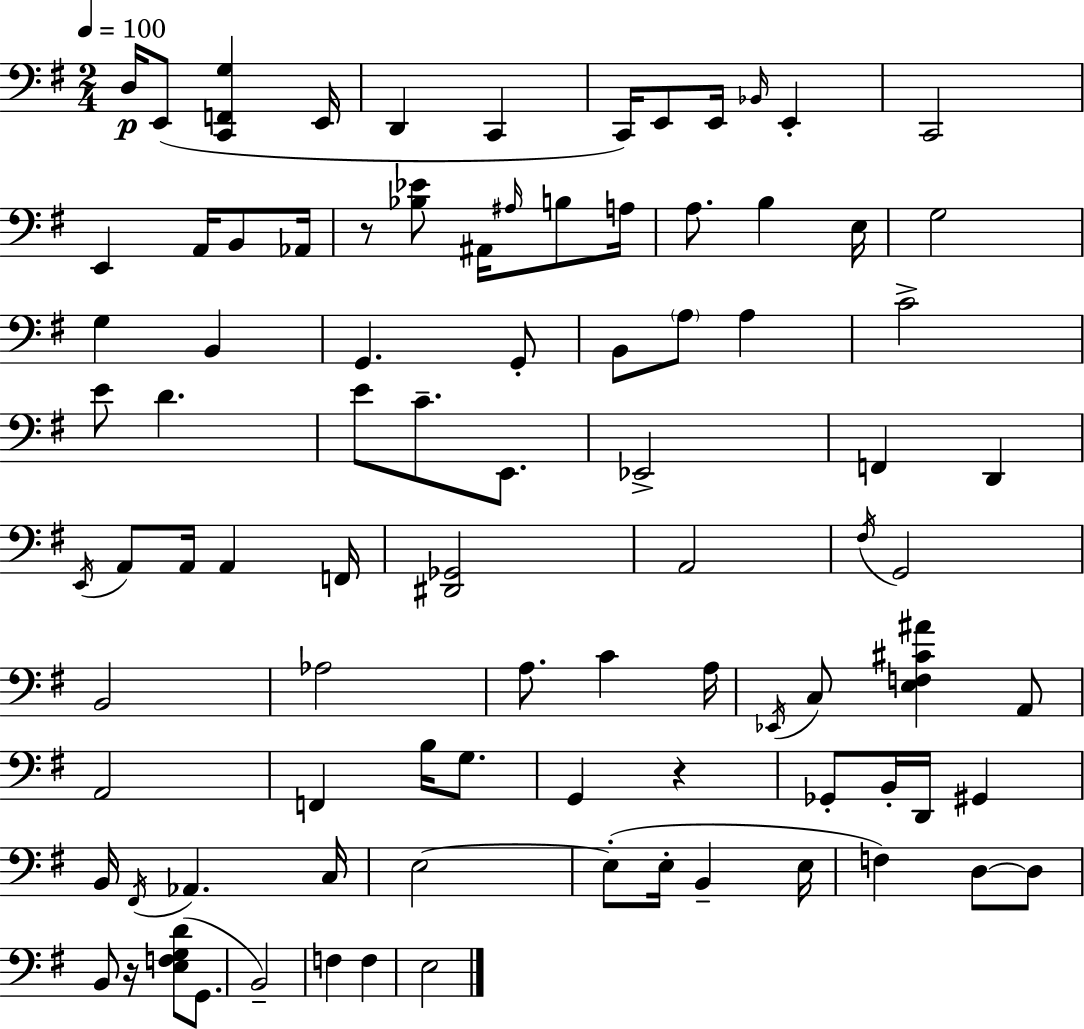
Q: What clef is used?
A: bass